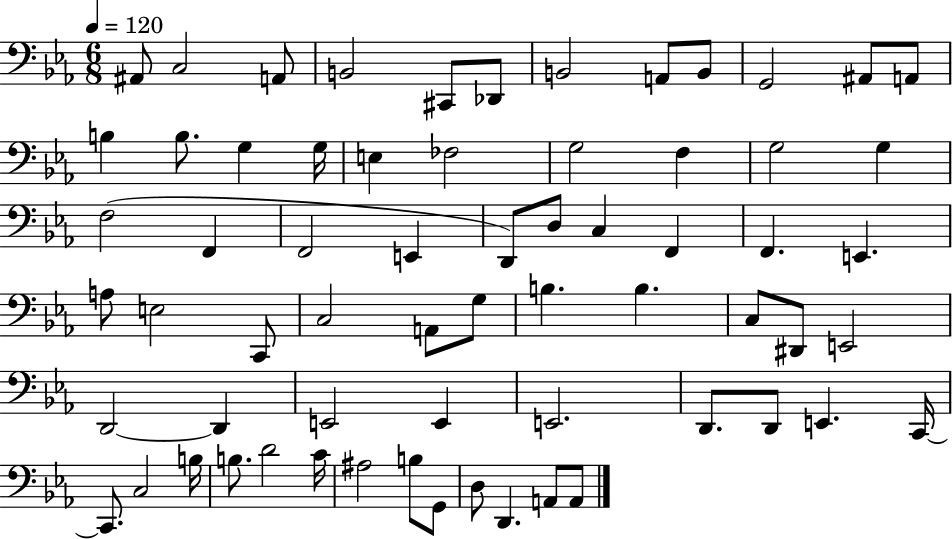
{
  \clef bass
  \numericTimeSignature
  \time 6/8
  \key ees \major
  \tempo 4 = 120
  ais,8 c2 a,8 | b,2 cis,8 des,8 | b,2 a,8 b,8 | g,2 ais,8 a,8 | \break b4 b8. g4 g16 | e4 fes2 | g2 f4 | g2 g4 | \break f2( f,4 | f,2 e,4 | d,8) d8 c4 f,4 | f,4. e,4. | \break a8 e2 c,8 | c2 a,8 g8 | b4. b4. | c8 dis,8 e,2 | \break d,2~ d,4 | e,2 e,4 | e,2. | d,8. d,8 e,4. c,16~ | \break c,8. c2 b16 | b8. d'2 c'16 | ais2 b8 g,8 | d8 d,4. a,8 a,8 | \break \bar "|."
}